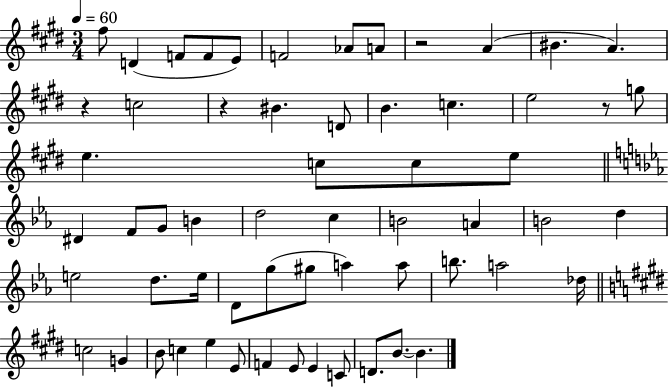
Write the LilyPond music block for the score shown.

{
  \clef treble
  \numericTimeSignature
  \time 3/4
  \key e \major
  \tempo 4 = 60
  fis''8 d'4( f'8 f'8 e'8) | f'2 aes'8 a'8 | r2 a'4( | bis'4. a'4.) | \break r4 c''2 | r4 bis'4. d'8 | b'4. c''4. | e''2 r8 g''8 | \break e''4. c''8 c''8 e''8 | \bar "||" \break \key ees \major dis'4 f'8 g'8 b'4 | d''2 c''4 | b'2 a'4 | b'2 d''4 | \break e''2 d''8. e''16 | d'8 g''8( gis''8 a''4) a''8 | b''8. a''2 des''16 | \bar "||" \break \key e \major c''2 g'4 | b'8 c''4 e''4 e'8 | f'4 e'8 e'4 c'8 | d'8. b'8.~ b'4. | \break \bar "|."
}